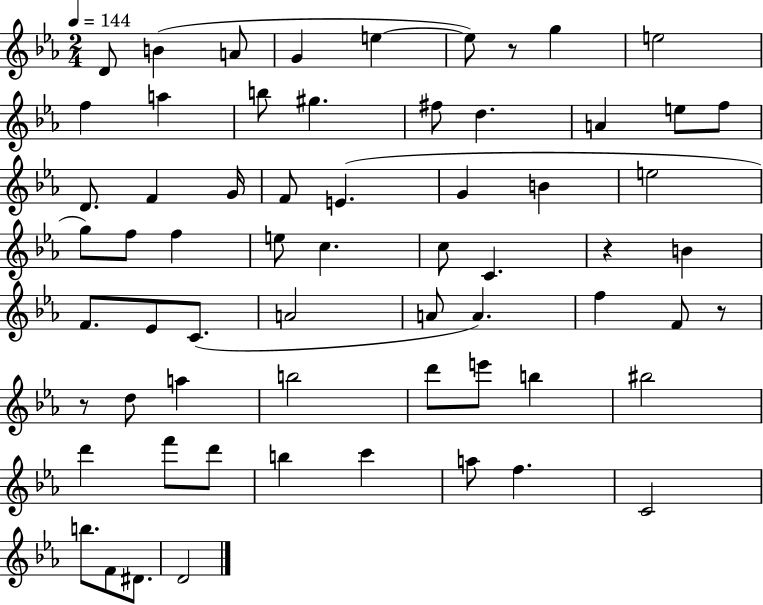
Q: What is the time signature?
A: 2/4